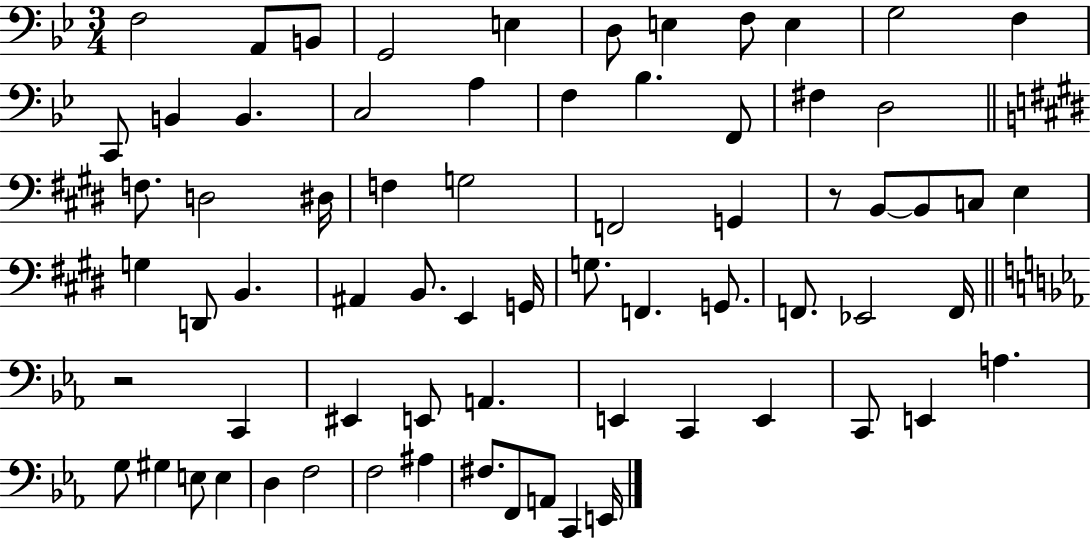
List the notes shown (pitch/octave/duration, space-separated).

F3/h A2/e B2/e G2/h E3/q D3/e E3/q F3/e E3/q G3/h F3/q C2/e B2/q B2/q. C3/h A3/q F3/q Bb3/q. F2/e F#3/q D3/h F3/e. D3/h D#3/s F3/q G3/h F2/h G2/q R/e B2/e B2/e C3/e E3/q G3/q D2/e B2/q. A#2/q B2/e. E2/q G2/s G3/e. F2/q. G2/e. F2/e. Eb2/h F2/s R/h C2/q E#2/q E2/e A2/q. E2/q C2/q E2/q C2/e E2/q A3/q. G3/e G#3/q E3/e E3/q D3/q F3/h F3/h A#3/q F#3/e. F2/e A2/e C2/q E2/s